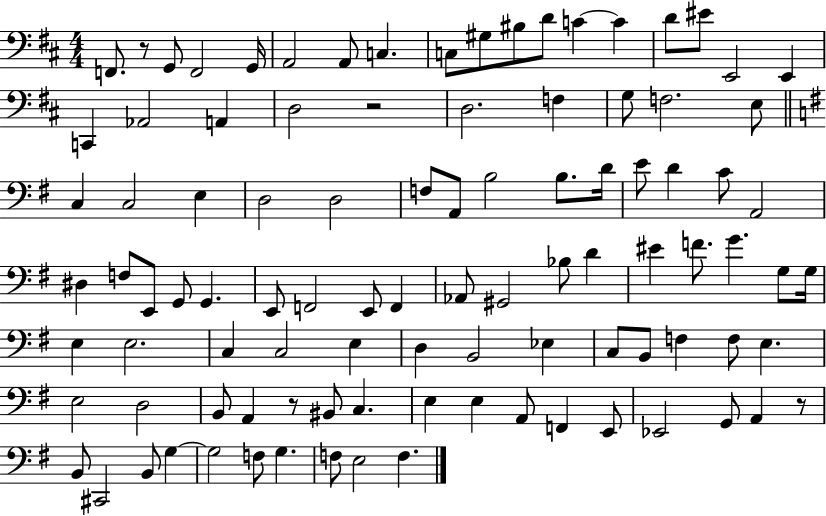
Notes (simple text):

F2/e. R/e G2/e F2/h G2/s A2/h A2/e C3/q. C3/e G#3/e B#3/e D4/e C4/q C4/q D4/e E#4/e E2/h E2/q C2/q Ab2/h A2/q D3/h R/h D3/h. F3/q G3/e F3/h. E3/e C3/q C3/h E3/q D3/h D3/h F3/e A2/e B3/h B3/e. D4/s E4/e D4/q C4/e A2/h D#3/q F3/e E2/e G2/e G2/q. E2/e F2/h E2/e F2/q Ab2/e G#2/h Bb3/e D4/q E#4/q F4/e. G4/q. G3/e G3/s E3/q E3/h. C3/q C3/h E3/q D3/q B2/h Eb3/q C3/e B2/e F3/q F3/e E3/q. E3/h D3/h B2/e A2/q R/e B#2/e C3/q. E3/q E3/q A2/e F2/q E2/e Eb2/h G2/e A2/q R/e B2/e C#2/h B2/e G3/q G3/h F3/e G3/q. F3/e E3/h F3/q.